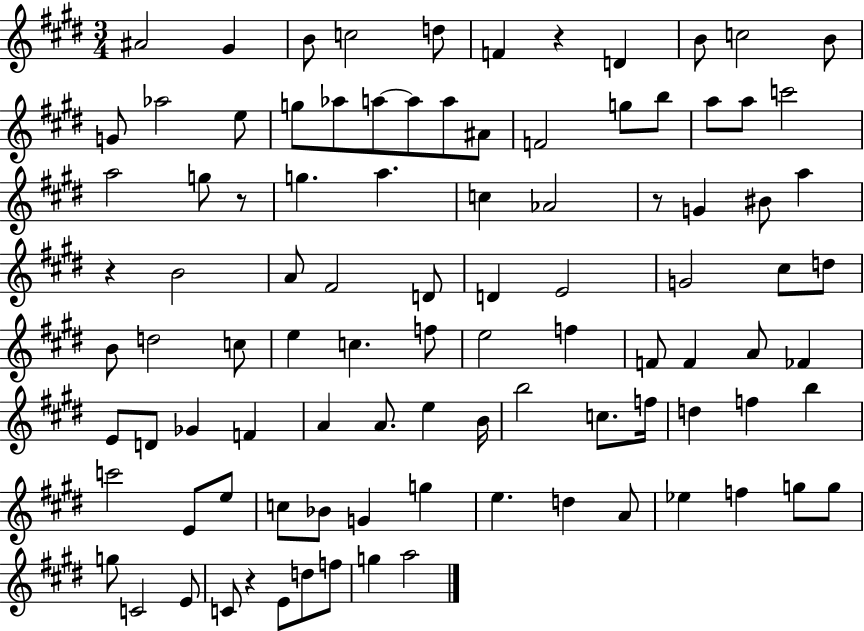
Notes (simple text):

A#4/h G#4/q B4/e C5/h D5/e F4/q R/q D4/q B4/e C5/h B4/e G4/e Ab5/h E5/e G5/e Ab5/e A5/e A5/e A5/e A#4/e F4/h G5/e B5/e A5/e A5/e C6/h A5/h G5/e R/e G5/q. A5/q. C5/q Ab4/h R/e G4/q B#4/e A5/q R/q B4/h A4/e F#4/h D4/e D4/q E4/h G4/h C#5/e D5/e B4/e D5/h C5/e E5/q C5/q. F5/e E5/h F5/q F4/e F4/q A4/e Fb4/q E4/e D4/e Gb4/q F4/q A4/q A4/e. E5/q B4/s B5/h C5/e. F5/s D5/q F5/q B5/q C6/h E4/e E5/e C5/e Bb4/e G4/q G5/q E5/q. D5/q A4/e Eb5/q F5/q G5/e G5/e G5/e C4/h E4/e C4/e R/q E4/e D5/e F5/e G5/q A5/h